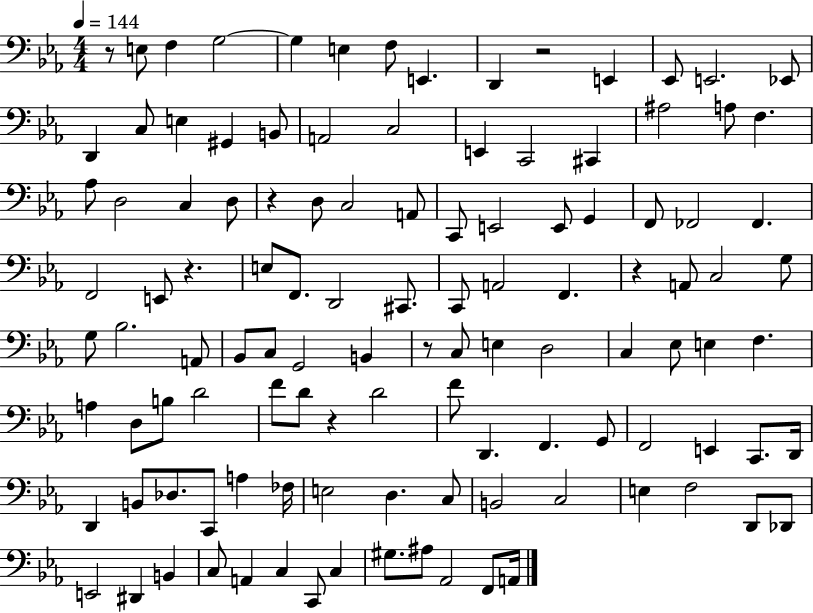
R/e E3/e F3/q G3/h G3/q E3/q F3/e E2/q. D2/q R/h E2/q Eb2/e E2/h. Eb2/e D2/q C3/e E3/q G#2/q B2/e A2/h C3/h E2/q C2/h C#2/q A#3/h A3/e F3/q. Ab3/e D3/h C3/q D3/e R/q D3/e C3/h A2/e C2/e E2/h E2/e G2/q F2/e Fb2/h Fb2/q. F2/h E2/e R/q. E3/e F2/e. D2/h C#2/e. C2/e A2/h F2/q. R/q A2/e C3/h G3/e G3/e Bb3/h. A2/e Bb2/e C3/e G2/h B2/q R/e C3/e E3/q D3/h C3/q Eb3/e E3/q F3/q. A3/q D3/e B3/e D4/h F4/e D4/e R/q D4/h F4/e D2/q. F2/q. G2/e F2/h E2/q C2/e. D2/s D2/q B2/e Db3/e. C2/e A3/q Fb3/s E3/h D3/q. C3/e B2/h C3/h E3/q F3/h D2/e Db2/e E2/h D#2/q B2/q C3/e A2/q C3/q C2/e C3/q G#3/e. A#3/e Ab2/h F2/e A2/s